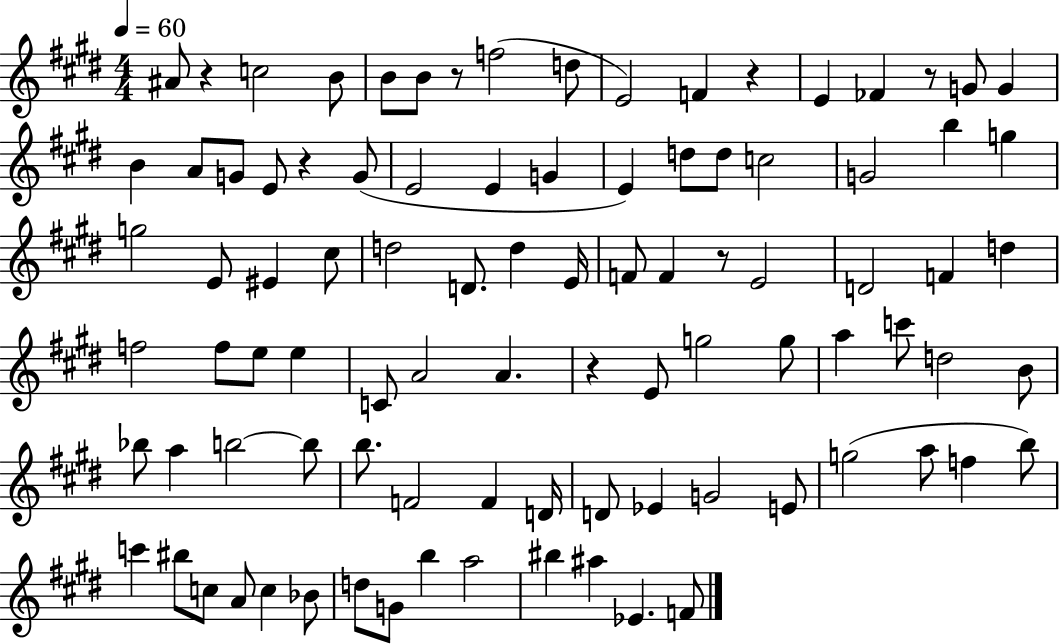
{
  \clef treble
  \numericTimeSignature
  \time 4/4
  \key e \major
  \tempo 4 = 60
  ais'8 r4 c''2 b'8 | b'8 b'8 r8 f''2( d''8 | e'2) f'4 r4 | e'4 fes'4 r8 g'8 g'4 | \break b'4 a'8 g'8 e'8 r4 g'8( | e'2 e'4 g'4 | e'4) d''8 d''8 c''2 | g'2 b''4 g''4 | \break g''2 e'8 eis'4 cis''8 | d''2 d'8. d''4 e'16 | f'8 f'4 r8 e'2 | d'2 f'4 d''4 | \break f''2 f''8 e''8 e''4 | c'8 a'2 a'4. | r4 e'8 g''2 g''8 | a''4 c'''8 d''2 b'8 | \break bes''8 a''4 b''2~ b''8 | b''8. f'2 f'4 d'16 | d'8 ees'4 g'2 e'8 | g''2( a''8 f''4 b''8) | \break c'''4 bis''8 c''8 a'8 c''4 bes'8 | d''8 g'8 b''4 a''2 | bis''4 ais''4 ees'4. f'8 | \bar "|."
}